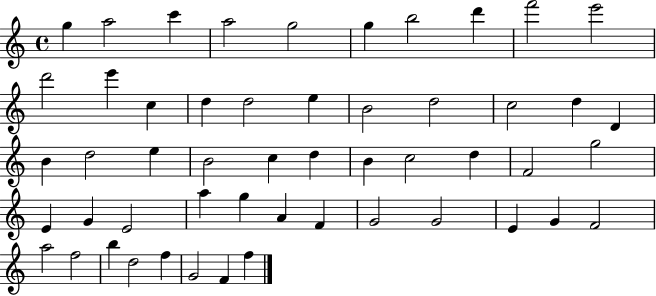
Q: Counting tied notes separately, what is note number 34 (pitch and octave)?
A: G4